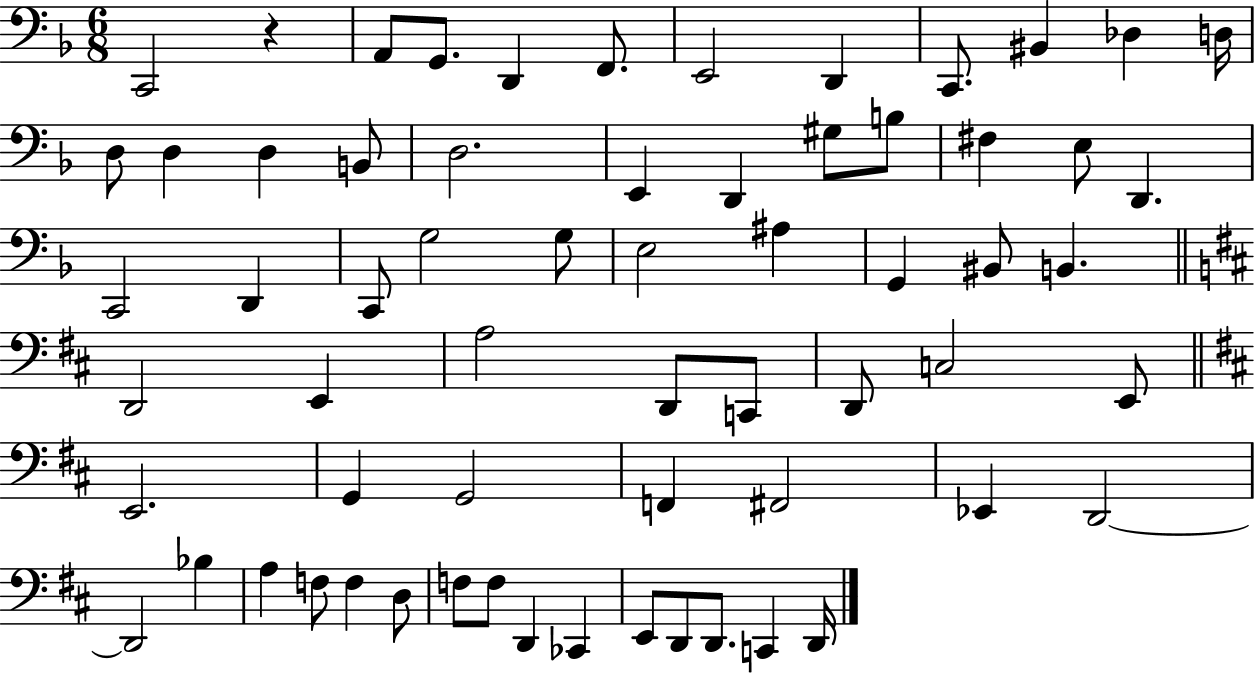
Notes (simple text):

C2/h R/q A2/e G2/e. D2/q F2/e. E2/h D2/q C2/e. B#2/q Db3/q D3/s D3/e D3/q D3/q B2/e D3/h. E2/q D2/q G#3/e B3/e F#3/q E3/e D2/q. C2/h D2/q C2/e G3/h G3/e E3/h A#3/q G2/q B#2/e B2/q. D2/h E2/q A3/h D2/e C2/e D2/e C3/h E2/e E2/h. G2/q G2/h F2/q F#2/h Eb2/q D2/h D2/h Bb3/q A3/q F3/e F3/q D3/e F3/e F3/e D2/q Cb2/q E2/e D2/e D2/e. C2/q D2/s